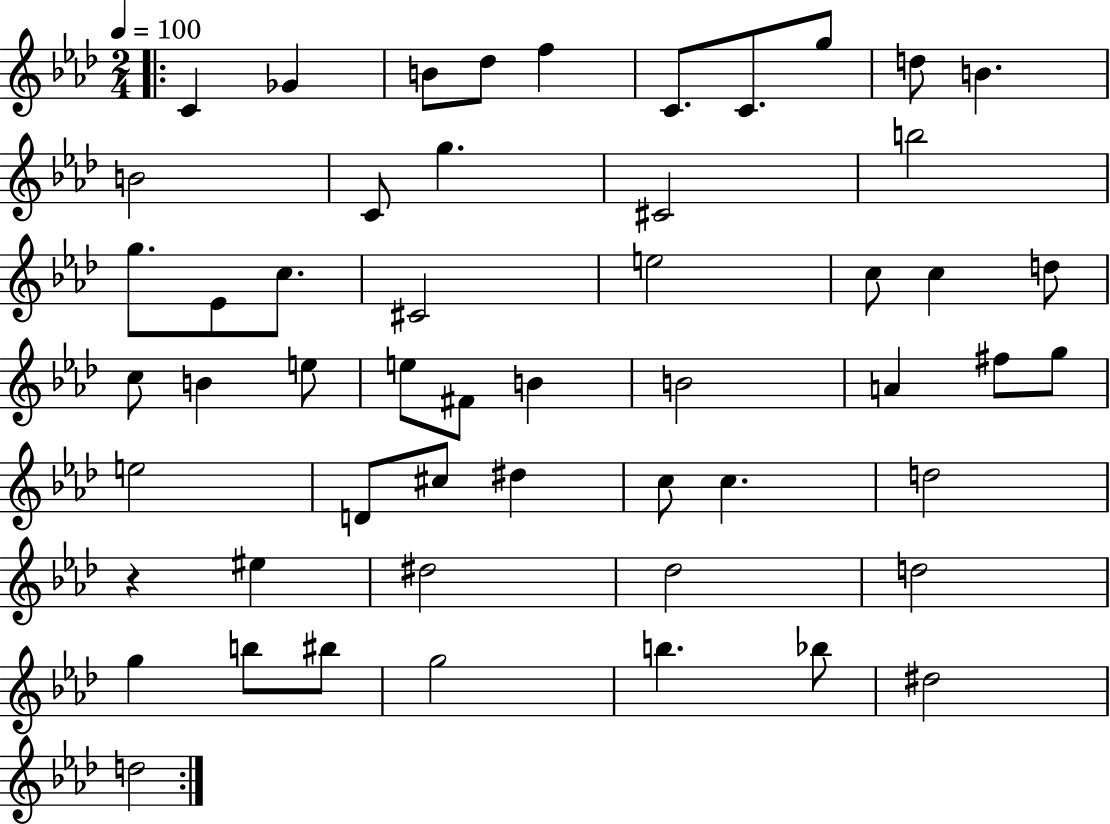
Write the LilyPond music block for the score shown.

{
  \clef treble
  \numericTimeSignature
  \time 2/4
  \key aes \major
  \tempo 4 = 100
  \repeat volta 2 { \bar ".|:" c'4 ges'4 | b'8 des''8 f''4 | c'8. c'8. g''8 | d''8 b'4. | \break b'2 | c'8 g''4. | cis'2 | b''2 | \break g''8. ees'8 c''8. | cis'2 | e''2 | c''8 c''4 d''8 | \break c''8 b'4 e''8 | e''8 fis'8 b'4 | b'2 | a'4 fis''8 g''8 | \break e''2 | d'8 cis''8 dis''4 | c''8 c''4. | d''2 | \break r4 eis''4 | dis''2 | des''2 | d''2 | \break g''4 b''8 bis''8 | g''2 | b''4. bes''8 | dis''2 | \break d''2 | }
}